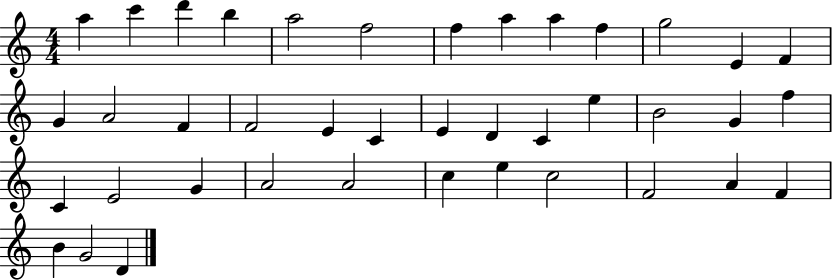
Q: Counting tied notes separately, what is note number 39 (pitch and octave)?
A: G4